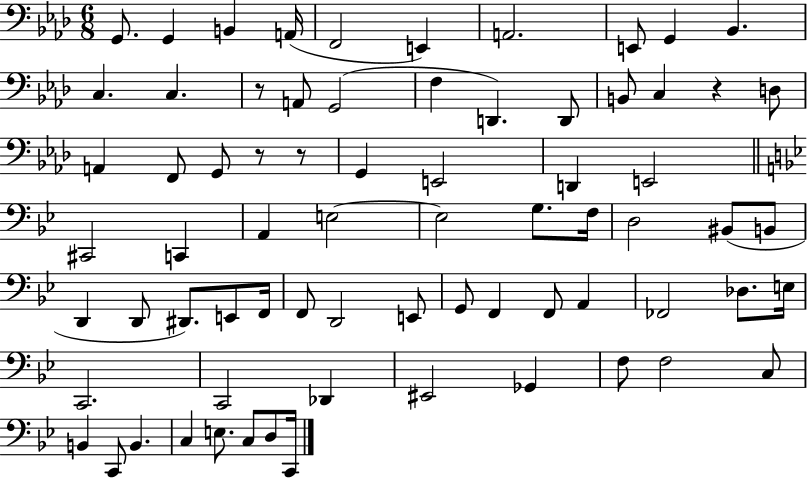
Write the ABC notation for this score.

X:1
T:
M:6/8
L:1/8
K:Ab clef=bass
G,,3/2 G,,2 =B,,2 (=A,,/2 | F,,4 =E,,2) | =A,,6 | =E,, G,,2 B,,3 |
C,3 C,3 | z =A,, (G,,4 | F,2 =D,,3) =D,, | =B,, C,2 z2 =D, |
=A,,2 F,, G,, z z | G,,2 =E,,4 | =D,,2 =E,,4 ||
K:Bb clef=bass
^C,,4 =C,,2 | A,,2 =E,4- | =E,4 G,3/2 F,/2 | D,4 (^B,, =B,, |
D,,2 D,, ^D,,3/2) =E,, F,,/2 | F,, D,,4 =E,, | G,, F,,2 F,, A,,2 | _F,,4 _D,3/2 =E,/2 |
C,,6 | C,,4 _D,,2 | ^E,,4 _G,,2 | F, F,4 C, |
=B,,2 C,, =B,,3 | C,2 =E,3/2 C, D, C,,/2 |]